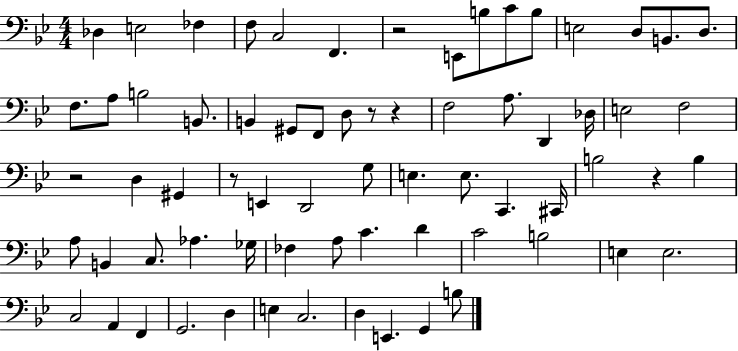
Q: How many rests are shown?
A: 6